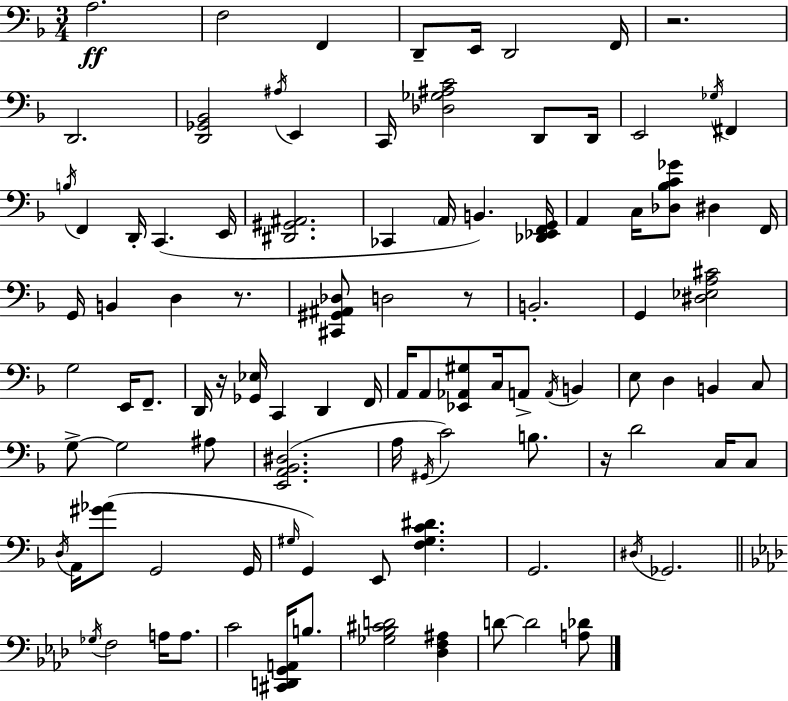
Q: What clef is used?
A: bass